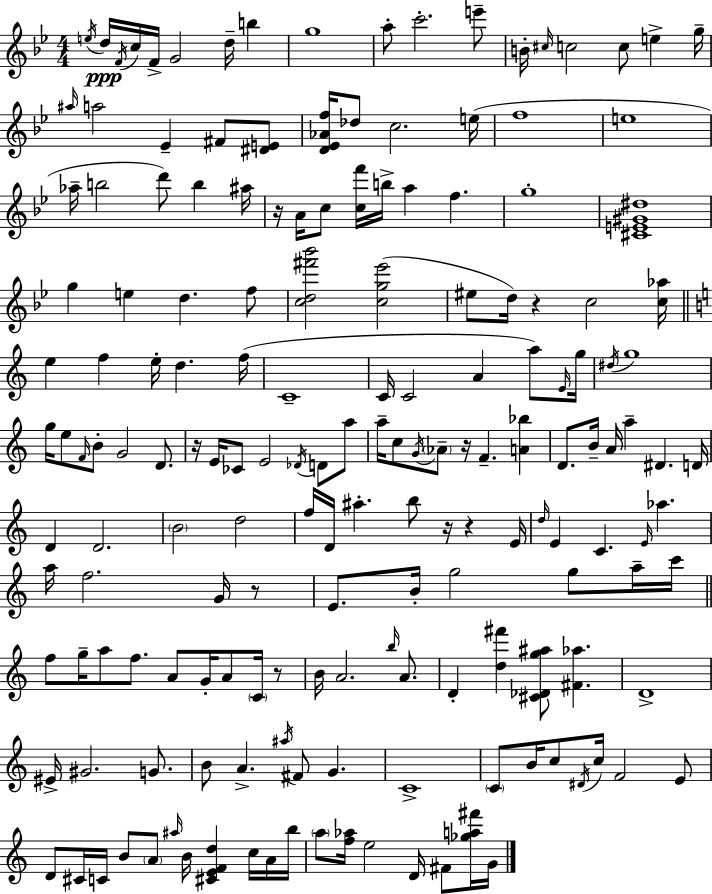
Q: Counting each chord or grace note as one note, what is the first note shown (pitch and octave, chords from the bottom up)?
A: E5